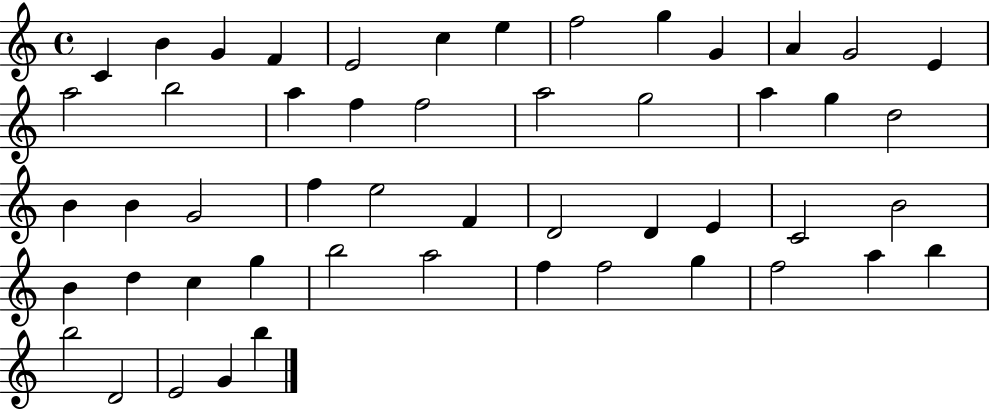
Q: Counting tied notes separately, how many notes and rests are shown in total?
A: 51